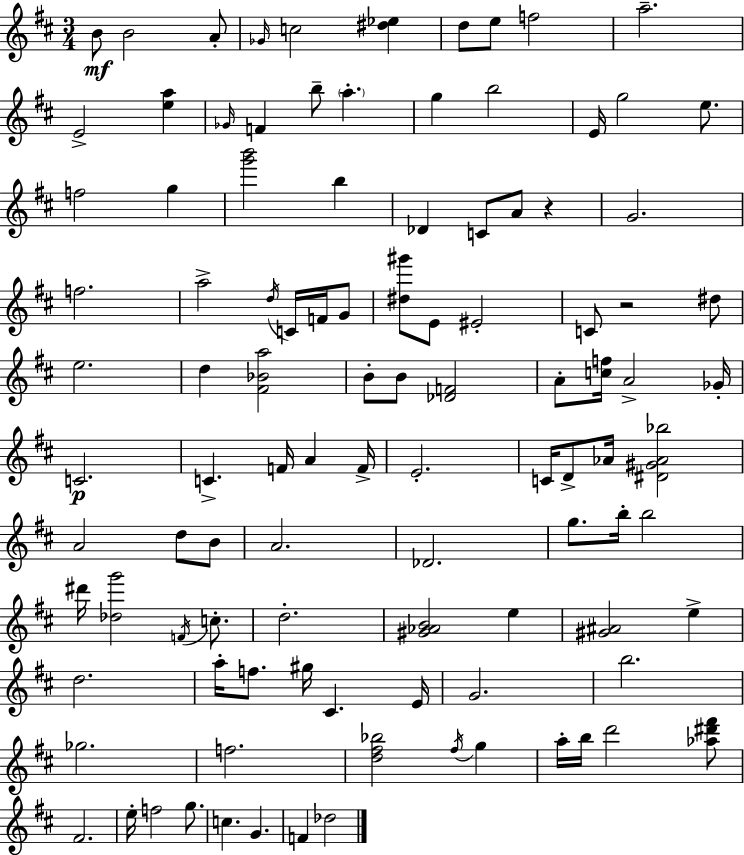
B4/e B4/h A4/e {Gb4/s} C5/h [D#5,Eb5]/q D5/e E5/e F5/h A5/h. E4/h [E5,A5]/q {Gb4/s} F4/q B5/e A5/q. G5/q B5/h E4/s G5/h E5/e. F5/h G5/q [G6,B6]/h B5/q Db4/q C4/e A4/e R/q G4/h. F5/h. A5/h {D5/s} C4/s F4/s G4/e [D#5,G#6]/e E4/e E#4/h C4/e R/h D#5/e E5/h. D5/q [F#4,Bb4,A5]/h B4/e B4/e [Db4,F4]/h A4/e [C5,F5]/s A4/h Gb4/s C4/h. C4/q. F4/s A4/q F4/s E4/h. C4/s D4/e Ab4/s [D#4,G#4,Ab4,Bb5]/h A4/h D5/e B4/e A4/h. Db4/h. G5/e. B5/s B5/h D#6/s [Db5,G6]/h {F4/s} C5/e. D5/h. [G#4,Ab4,B4]/h E5/q [G#4,A#4]/h E5/q D5/h. A5/s F5/e. G#5/s C#4/q. E4/s G4/h. B5/h. Gb5/h. F5/h. [D5,F#5,Bb5]/h {F#5/s} G5/q A5/s B5/s D6/h [Ab5,D#6,F#6]/e F#4/h. E5/s F5/h G5/e. C5/q. G4/q. F4/q Db5/h